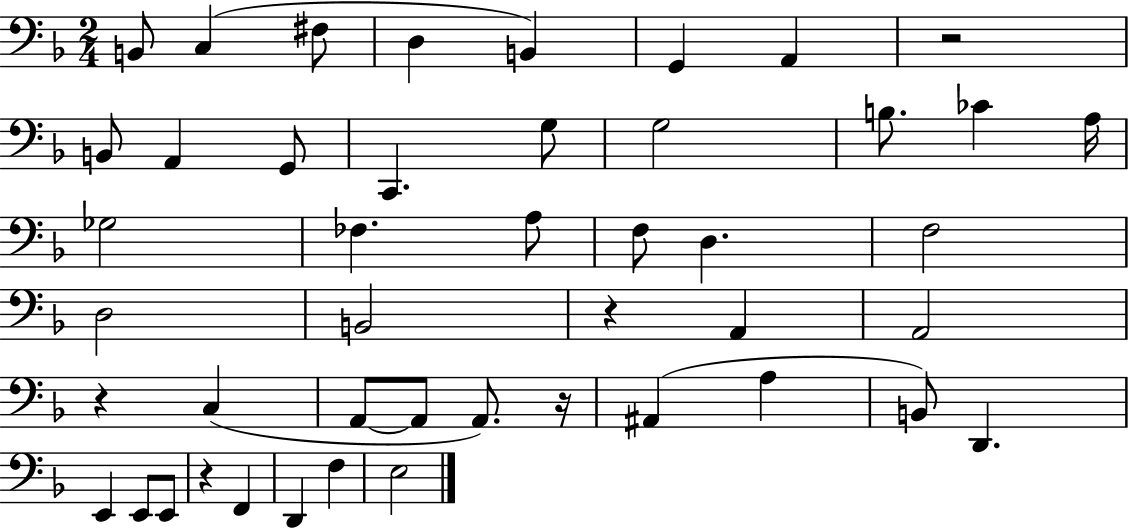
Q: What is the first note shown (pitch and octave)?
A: B2